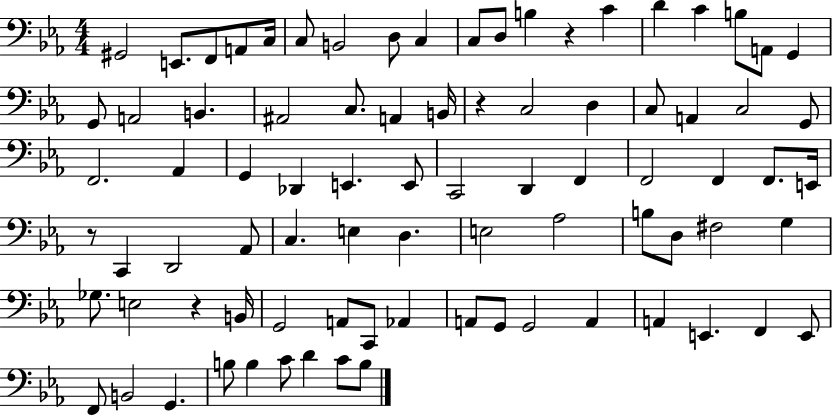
{
  \clef bass
  \numericTimeSignature
  \time 4/4
  \key ees \major
  gis,2 e,8. f,8 a,8 c16 | c8 b,2 d8 c4 | c8 d8 b4 r4 c'4 | d'4 c'4 b8 a,8 g,4 | \break g,8 a,2 b,4. | ais,2 c8. a,4 b,16 | r4 c2 d4 | c8 a,4 c2 g,8 | \break f,2. aes,4 | g,4 des,4 e,4. e,8 | c,2 d,4 f,4 | f,2 f,4 f,8. e,16 | \break r8 c,4 d,2 aes,8 | c4. e4 d4. | e2 aes2 | b8 d8 fis2 g4 | \break ges8. e2 r4 b,16 | g,2 a,8 c,8 aes,4 | a,8 g,8 g,2 a,4 | a,4 e,4. f,4 e,8 | \break f,8 b,2 g,4. | b8 b4 c'8 d'4 c'8 b8 | \bar "|."
}